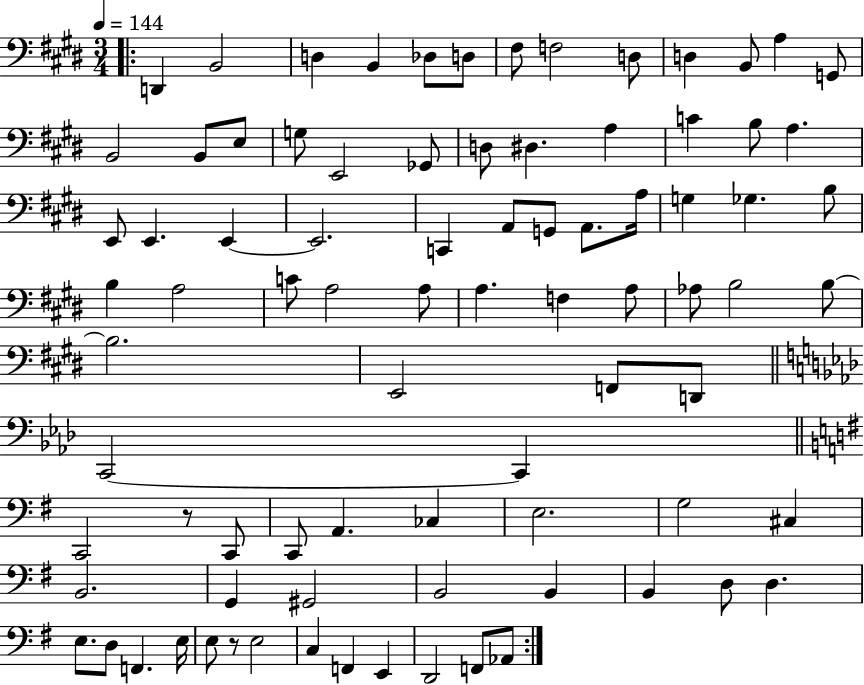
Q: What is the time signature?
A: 3/4